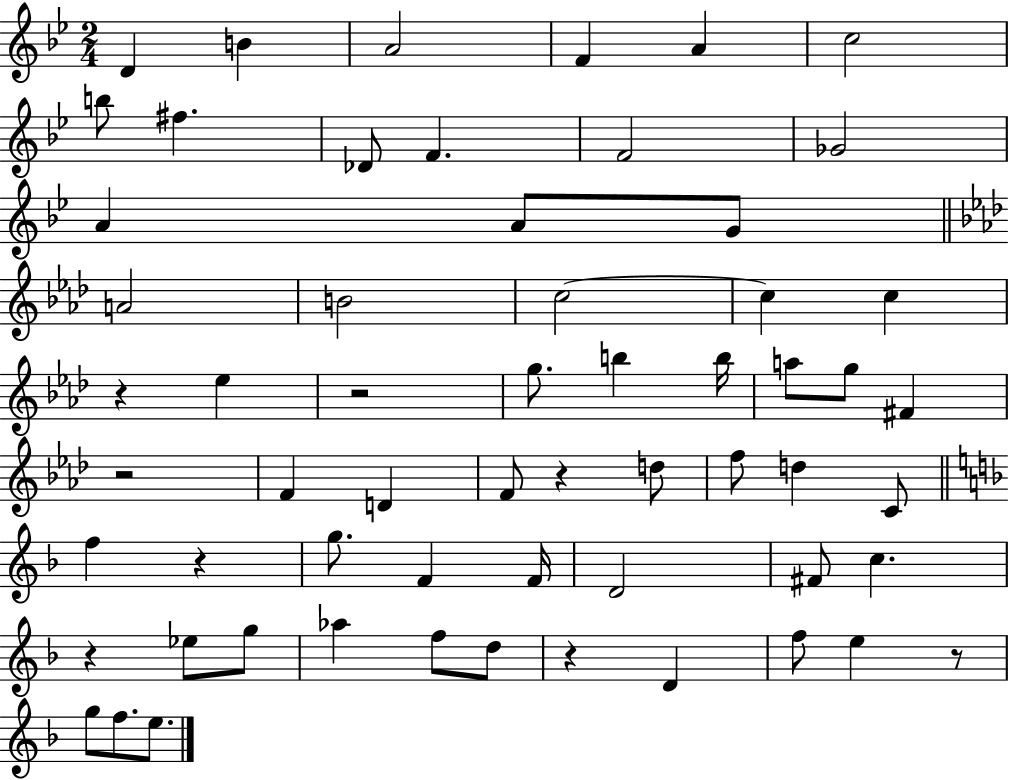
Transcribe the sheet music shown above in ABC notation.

X:1
T:
M:2/4
L:1/8
K:Bb
D2 =B2 | A4 | F2 A2 | c4 |
=b ^f3 | _D F3 | F4 | _G4 |
A2 A G ||
K:Ab
=A4 | =B4 | c4- | c2 c2 |
z2 e2 | z4 | g3/2 =b2 =b/2 | =a g ^F2 |
z4 | F2 =D2 | F z2 =d | f =d2 C ||
K:Dm
f2 z2 | g3/2 F2 F/2 | D4 | ^F c3 |
z2 _e g | _a2 f d | z2 D2 | f e2 z |
g f3/2 e3/2 |]